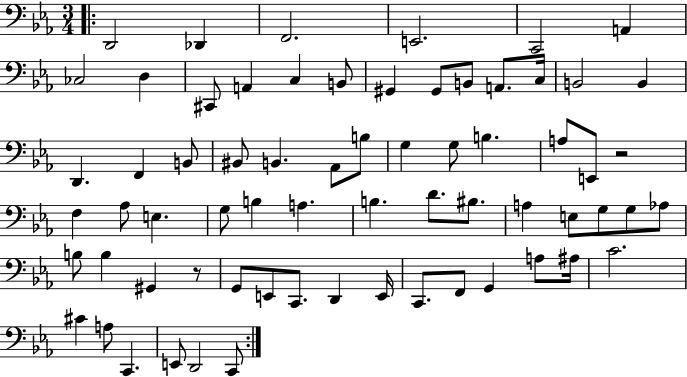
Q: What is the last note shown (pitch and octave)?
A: C2